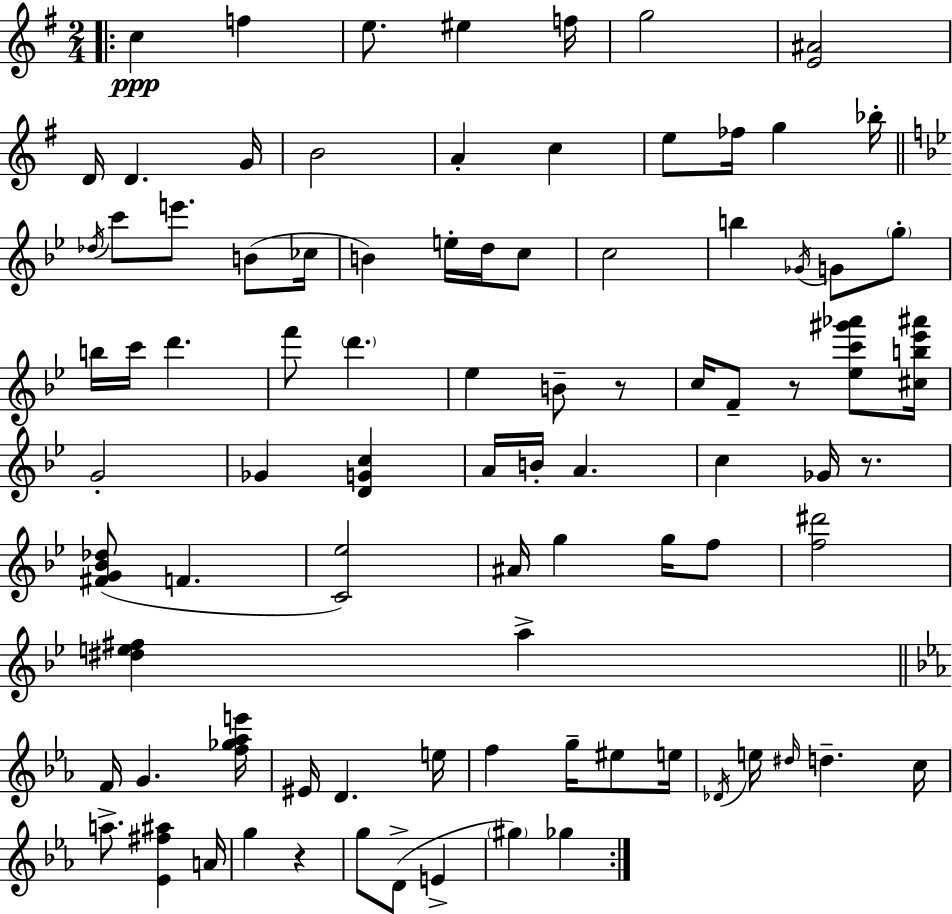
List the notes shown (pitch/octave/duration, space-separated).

C5/q F5/q E5/e. E#5/q F5/s G5/h [E4,A#4]/h D4/s D4/q. G4/s B4/h A4/q C5/q E5/e Fb5/s G5/q Bb5/s {Db5/s} C6/e E6/e. B4/e Cb5/s B4/q E5/s D5/s C5/e C5/h B5/q {Gb4/s} G4/e G5/e B5/s C6/s D6/q. F6/e D6/q. Eb5/q B4/e R/e C5/s F4/e R/e [Eb5,C6,G#6,Ab6]/e [C#5,B5,Eb6,A#6]/s G4/h Gb4/q [D4,G4,C5]/q A4/s B4/s A4/q. C5/q Gb4/s R/e. [F#4,G4,Bb4,Db5]/e F4/q. [C4,Eb5]/h A#4/s G5/q G5/s F5/e [F5,D#6]/h [D#5,E5,F#5]/q A5/q F4/s G4/q. [F5,Gb5,Ab5,E6]/s E#4/s D4/q. E5/s F5/q G5/s E#5/e E5/s {Db4/s} E5/s {D#5/s} D5/q. C5/s A5/e. [Eb4,F#5,A#5]/q A4/s G5/q R/q G5/e D4/e E4/q G#5/q Gb5/q